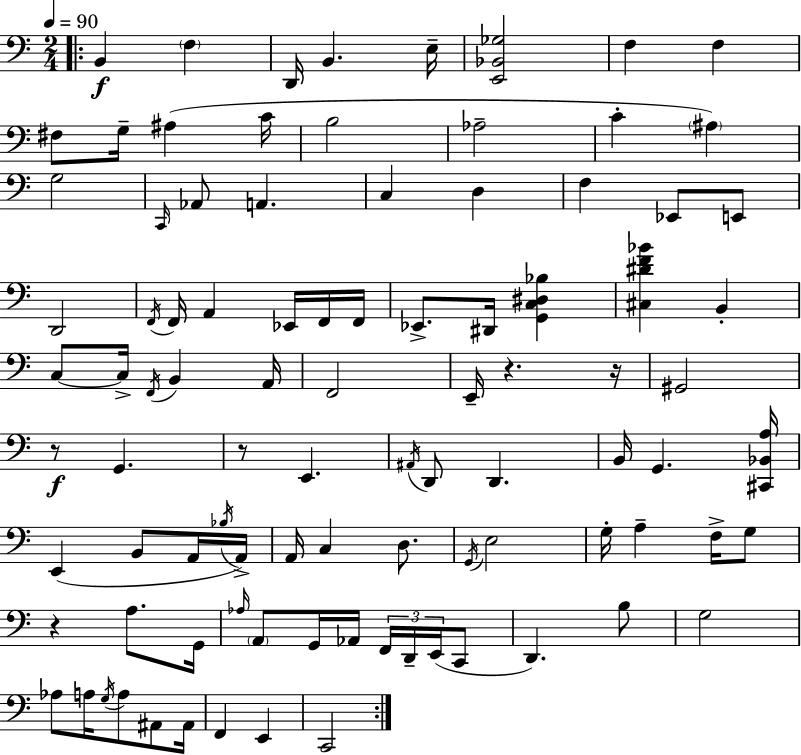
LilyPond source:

{
  \clef bass
  \numericTimeSignature
  \time 2/4
  \key c \major
  \tempo 4 = 90
  \repeat volta 2 { \bar ".|:" b,4\f \parenthesize f4 | d,16 b,4. e16-- | <e, bes, ges>2 | f4 f4 | \break fis8 g16-- ais4( c'16 | b2 | aes2-- | c'4-. \parenthesize ais4) | \break g2 | \grace { c,16 } aes,8 a,4. | c4 d4 | f4 ees,8 e,8 | \break d,2 | \acciaccatura { f,16 } f,16 a,4 ees,16 f,16 f,16 | ees,8.-> dis,16 <g, c dis bes>4 | <cis dis' f' bes'>4 b,4-. | \break c8~ c16-> \acciaccatura { f,16 } b,4 a,16 | f,2 | e,16-- r4. r16 | gis,2 | \break r8\f g,4. | r8 e,4. | \acciaccatura { ais,16 } d,8 d,4. | b,16 g,4. <cis, bes, a>16 | \break e,4( b,8 a,16 \acciaccatura { bes16 } a,16->) | a,16 c4 d8. | \acciaccatura { g,16 } e2 | g16-. a4-- f16-> g8 | \break r4 a8. g,16 | \grace { aes16 } \parenthesize a,8 g,16 aes,16 \tuplet 3/2 { f,16 d,16-- e,16( } c,8 | d,4.) b8 | g2 | \break aes8 a16 \acciaccatura { g16 } a8 ais,8 ais,16 | f,4 e,4 | c,2 | }
}